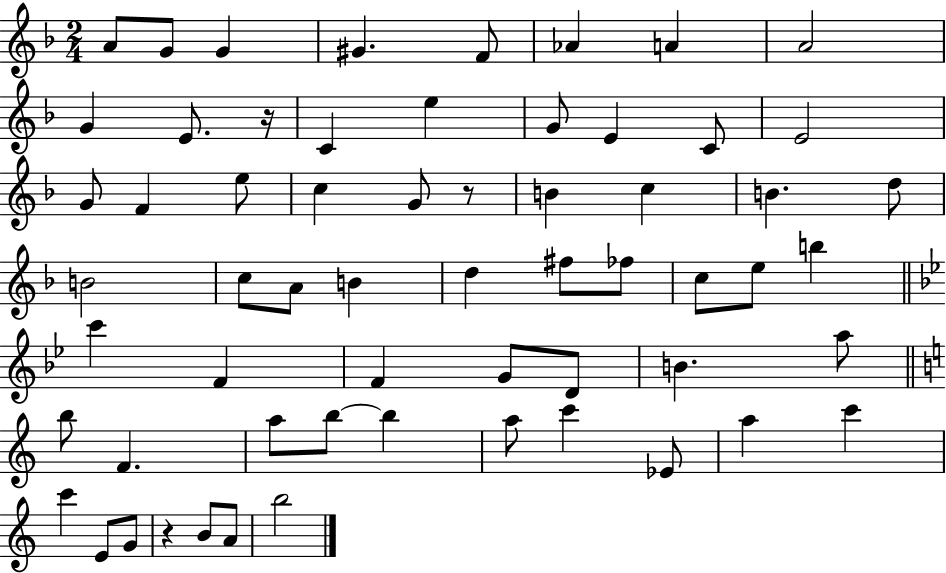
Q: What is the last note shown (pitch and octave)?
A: B5